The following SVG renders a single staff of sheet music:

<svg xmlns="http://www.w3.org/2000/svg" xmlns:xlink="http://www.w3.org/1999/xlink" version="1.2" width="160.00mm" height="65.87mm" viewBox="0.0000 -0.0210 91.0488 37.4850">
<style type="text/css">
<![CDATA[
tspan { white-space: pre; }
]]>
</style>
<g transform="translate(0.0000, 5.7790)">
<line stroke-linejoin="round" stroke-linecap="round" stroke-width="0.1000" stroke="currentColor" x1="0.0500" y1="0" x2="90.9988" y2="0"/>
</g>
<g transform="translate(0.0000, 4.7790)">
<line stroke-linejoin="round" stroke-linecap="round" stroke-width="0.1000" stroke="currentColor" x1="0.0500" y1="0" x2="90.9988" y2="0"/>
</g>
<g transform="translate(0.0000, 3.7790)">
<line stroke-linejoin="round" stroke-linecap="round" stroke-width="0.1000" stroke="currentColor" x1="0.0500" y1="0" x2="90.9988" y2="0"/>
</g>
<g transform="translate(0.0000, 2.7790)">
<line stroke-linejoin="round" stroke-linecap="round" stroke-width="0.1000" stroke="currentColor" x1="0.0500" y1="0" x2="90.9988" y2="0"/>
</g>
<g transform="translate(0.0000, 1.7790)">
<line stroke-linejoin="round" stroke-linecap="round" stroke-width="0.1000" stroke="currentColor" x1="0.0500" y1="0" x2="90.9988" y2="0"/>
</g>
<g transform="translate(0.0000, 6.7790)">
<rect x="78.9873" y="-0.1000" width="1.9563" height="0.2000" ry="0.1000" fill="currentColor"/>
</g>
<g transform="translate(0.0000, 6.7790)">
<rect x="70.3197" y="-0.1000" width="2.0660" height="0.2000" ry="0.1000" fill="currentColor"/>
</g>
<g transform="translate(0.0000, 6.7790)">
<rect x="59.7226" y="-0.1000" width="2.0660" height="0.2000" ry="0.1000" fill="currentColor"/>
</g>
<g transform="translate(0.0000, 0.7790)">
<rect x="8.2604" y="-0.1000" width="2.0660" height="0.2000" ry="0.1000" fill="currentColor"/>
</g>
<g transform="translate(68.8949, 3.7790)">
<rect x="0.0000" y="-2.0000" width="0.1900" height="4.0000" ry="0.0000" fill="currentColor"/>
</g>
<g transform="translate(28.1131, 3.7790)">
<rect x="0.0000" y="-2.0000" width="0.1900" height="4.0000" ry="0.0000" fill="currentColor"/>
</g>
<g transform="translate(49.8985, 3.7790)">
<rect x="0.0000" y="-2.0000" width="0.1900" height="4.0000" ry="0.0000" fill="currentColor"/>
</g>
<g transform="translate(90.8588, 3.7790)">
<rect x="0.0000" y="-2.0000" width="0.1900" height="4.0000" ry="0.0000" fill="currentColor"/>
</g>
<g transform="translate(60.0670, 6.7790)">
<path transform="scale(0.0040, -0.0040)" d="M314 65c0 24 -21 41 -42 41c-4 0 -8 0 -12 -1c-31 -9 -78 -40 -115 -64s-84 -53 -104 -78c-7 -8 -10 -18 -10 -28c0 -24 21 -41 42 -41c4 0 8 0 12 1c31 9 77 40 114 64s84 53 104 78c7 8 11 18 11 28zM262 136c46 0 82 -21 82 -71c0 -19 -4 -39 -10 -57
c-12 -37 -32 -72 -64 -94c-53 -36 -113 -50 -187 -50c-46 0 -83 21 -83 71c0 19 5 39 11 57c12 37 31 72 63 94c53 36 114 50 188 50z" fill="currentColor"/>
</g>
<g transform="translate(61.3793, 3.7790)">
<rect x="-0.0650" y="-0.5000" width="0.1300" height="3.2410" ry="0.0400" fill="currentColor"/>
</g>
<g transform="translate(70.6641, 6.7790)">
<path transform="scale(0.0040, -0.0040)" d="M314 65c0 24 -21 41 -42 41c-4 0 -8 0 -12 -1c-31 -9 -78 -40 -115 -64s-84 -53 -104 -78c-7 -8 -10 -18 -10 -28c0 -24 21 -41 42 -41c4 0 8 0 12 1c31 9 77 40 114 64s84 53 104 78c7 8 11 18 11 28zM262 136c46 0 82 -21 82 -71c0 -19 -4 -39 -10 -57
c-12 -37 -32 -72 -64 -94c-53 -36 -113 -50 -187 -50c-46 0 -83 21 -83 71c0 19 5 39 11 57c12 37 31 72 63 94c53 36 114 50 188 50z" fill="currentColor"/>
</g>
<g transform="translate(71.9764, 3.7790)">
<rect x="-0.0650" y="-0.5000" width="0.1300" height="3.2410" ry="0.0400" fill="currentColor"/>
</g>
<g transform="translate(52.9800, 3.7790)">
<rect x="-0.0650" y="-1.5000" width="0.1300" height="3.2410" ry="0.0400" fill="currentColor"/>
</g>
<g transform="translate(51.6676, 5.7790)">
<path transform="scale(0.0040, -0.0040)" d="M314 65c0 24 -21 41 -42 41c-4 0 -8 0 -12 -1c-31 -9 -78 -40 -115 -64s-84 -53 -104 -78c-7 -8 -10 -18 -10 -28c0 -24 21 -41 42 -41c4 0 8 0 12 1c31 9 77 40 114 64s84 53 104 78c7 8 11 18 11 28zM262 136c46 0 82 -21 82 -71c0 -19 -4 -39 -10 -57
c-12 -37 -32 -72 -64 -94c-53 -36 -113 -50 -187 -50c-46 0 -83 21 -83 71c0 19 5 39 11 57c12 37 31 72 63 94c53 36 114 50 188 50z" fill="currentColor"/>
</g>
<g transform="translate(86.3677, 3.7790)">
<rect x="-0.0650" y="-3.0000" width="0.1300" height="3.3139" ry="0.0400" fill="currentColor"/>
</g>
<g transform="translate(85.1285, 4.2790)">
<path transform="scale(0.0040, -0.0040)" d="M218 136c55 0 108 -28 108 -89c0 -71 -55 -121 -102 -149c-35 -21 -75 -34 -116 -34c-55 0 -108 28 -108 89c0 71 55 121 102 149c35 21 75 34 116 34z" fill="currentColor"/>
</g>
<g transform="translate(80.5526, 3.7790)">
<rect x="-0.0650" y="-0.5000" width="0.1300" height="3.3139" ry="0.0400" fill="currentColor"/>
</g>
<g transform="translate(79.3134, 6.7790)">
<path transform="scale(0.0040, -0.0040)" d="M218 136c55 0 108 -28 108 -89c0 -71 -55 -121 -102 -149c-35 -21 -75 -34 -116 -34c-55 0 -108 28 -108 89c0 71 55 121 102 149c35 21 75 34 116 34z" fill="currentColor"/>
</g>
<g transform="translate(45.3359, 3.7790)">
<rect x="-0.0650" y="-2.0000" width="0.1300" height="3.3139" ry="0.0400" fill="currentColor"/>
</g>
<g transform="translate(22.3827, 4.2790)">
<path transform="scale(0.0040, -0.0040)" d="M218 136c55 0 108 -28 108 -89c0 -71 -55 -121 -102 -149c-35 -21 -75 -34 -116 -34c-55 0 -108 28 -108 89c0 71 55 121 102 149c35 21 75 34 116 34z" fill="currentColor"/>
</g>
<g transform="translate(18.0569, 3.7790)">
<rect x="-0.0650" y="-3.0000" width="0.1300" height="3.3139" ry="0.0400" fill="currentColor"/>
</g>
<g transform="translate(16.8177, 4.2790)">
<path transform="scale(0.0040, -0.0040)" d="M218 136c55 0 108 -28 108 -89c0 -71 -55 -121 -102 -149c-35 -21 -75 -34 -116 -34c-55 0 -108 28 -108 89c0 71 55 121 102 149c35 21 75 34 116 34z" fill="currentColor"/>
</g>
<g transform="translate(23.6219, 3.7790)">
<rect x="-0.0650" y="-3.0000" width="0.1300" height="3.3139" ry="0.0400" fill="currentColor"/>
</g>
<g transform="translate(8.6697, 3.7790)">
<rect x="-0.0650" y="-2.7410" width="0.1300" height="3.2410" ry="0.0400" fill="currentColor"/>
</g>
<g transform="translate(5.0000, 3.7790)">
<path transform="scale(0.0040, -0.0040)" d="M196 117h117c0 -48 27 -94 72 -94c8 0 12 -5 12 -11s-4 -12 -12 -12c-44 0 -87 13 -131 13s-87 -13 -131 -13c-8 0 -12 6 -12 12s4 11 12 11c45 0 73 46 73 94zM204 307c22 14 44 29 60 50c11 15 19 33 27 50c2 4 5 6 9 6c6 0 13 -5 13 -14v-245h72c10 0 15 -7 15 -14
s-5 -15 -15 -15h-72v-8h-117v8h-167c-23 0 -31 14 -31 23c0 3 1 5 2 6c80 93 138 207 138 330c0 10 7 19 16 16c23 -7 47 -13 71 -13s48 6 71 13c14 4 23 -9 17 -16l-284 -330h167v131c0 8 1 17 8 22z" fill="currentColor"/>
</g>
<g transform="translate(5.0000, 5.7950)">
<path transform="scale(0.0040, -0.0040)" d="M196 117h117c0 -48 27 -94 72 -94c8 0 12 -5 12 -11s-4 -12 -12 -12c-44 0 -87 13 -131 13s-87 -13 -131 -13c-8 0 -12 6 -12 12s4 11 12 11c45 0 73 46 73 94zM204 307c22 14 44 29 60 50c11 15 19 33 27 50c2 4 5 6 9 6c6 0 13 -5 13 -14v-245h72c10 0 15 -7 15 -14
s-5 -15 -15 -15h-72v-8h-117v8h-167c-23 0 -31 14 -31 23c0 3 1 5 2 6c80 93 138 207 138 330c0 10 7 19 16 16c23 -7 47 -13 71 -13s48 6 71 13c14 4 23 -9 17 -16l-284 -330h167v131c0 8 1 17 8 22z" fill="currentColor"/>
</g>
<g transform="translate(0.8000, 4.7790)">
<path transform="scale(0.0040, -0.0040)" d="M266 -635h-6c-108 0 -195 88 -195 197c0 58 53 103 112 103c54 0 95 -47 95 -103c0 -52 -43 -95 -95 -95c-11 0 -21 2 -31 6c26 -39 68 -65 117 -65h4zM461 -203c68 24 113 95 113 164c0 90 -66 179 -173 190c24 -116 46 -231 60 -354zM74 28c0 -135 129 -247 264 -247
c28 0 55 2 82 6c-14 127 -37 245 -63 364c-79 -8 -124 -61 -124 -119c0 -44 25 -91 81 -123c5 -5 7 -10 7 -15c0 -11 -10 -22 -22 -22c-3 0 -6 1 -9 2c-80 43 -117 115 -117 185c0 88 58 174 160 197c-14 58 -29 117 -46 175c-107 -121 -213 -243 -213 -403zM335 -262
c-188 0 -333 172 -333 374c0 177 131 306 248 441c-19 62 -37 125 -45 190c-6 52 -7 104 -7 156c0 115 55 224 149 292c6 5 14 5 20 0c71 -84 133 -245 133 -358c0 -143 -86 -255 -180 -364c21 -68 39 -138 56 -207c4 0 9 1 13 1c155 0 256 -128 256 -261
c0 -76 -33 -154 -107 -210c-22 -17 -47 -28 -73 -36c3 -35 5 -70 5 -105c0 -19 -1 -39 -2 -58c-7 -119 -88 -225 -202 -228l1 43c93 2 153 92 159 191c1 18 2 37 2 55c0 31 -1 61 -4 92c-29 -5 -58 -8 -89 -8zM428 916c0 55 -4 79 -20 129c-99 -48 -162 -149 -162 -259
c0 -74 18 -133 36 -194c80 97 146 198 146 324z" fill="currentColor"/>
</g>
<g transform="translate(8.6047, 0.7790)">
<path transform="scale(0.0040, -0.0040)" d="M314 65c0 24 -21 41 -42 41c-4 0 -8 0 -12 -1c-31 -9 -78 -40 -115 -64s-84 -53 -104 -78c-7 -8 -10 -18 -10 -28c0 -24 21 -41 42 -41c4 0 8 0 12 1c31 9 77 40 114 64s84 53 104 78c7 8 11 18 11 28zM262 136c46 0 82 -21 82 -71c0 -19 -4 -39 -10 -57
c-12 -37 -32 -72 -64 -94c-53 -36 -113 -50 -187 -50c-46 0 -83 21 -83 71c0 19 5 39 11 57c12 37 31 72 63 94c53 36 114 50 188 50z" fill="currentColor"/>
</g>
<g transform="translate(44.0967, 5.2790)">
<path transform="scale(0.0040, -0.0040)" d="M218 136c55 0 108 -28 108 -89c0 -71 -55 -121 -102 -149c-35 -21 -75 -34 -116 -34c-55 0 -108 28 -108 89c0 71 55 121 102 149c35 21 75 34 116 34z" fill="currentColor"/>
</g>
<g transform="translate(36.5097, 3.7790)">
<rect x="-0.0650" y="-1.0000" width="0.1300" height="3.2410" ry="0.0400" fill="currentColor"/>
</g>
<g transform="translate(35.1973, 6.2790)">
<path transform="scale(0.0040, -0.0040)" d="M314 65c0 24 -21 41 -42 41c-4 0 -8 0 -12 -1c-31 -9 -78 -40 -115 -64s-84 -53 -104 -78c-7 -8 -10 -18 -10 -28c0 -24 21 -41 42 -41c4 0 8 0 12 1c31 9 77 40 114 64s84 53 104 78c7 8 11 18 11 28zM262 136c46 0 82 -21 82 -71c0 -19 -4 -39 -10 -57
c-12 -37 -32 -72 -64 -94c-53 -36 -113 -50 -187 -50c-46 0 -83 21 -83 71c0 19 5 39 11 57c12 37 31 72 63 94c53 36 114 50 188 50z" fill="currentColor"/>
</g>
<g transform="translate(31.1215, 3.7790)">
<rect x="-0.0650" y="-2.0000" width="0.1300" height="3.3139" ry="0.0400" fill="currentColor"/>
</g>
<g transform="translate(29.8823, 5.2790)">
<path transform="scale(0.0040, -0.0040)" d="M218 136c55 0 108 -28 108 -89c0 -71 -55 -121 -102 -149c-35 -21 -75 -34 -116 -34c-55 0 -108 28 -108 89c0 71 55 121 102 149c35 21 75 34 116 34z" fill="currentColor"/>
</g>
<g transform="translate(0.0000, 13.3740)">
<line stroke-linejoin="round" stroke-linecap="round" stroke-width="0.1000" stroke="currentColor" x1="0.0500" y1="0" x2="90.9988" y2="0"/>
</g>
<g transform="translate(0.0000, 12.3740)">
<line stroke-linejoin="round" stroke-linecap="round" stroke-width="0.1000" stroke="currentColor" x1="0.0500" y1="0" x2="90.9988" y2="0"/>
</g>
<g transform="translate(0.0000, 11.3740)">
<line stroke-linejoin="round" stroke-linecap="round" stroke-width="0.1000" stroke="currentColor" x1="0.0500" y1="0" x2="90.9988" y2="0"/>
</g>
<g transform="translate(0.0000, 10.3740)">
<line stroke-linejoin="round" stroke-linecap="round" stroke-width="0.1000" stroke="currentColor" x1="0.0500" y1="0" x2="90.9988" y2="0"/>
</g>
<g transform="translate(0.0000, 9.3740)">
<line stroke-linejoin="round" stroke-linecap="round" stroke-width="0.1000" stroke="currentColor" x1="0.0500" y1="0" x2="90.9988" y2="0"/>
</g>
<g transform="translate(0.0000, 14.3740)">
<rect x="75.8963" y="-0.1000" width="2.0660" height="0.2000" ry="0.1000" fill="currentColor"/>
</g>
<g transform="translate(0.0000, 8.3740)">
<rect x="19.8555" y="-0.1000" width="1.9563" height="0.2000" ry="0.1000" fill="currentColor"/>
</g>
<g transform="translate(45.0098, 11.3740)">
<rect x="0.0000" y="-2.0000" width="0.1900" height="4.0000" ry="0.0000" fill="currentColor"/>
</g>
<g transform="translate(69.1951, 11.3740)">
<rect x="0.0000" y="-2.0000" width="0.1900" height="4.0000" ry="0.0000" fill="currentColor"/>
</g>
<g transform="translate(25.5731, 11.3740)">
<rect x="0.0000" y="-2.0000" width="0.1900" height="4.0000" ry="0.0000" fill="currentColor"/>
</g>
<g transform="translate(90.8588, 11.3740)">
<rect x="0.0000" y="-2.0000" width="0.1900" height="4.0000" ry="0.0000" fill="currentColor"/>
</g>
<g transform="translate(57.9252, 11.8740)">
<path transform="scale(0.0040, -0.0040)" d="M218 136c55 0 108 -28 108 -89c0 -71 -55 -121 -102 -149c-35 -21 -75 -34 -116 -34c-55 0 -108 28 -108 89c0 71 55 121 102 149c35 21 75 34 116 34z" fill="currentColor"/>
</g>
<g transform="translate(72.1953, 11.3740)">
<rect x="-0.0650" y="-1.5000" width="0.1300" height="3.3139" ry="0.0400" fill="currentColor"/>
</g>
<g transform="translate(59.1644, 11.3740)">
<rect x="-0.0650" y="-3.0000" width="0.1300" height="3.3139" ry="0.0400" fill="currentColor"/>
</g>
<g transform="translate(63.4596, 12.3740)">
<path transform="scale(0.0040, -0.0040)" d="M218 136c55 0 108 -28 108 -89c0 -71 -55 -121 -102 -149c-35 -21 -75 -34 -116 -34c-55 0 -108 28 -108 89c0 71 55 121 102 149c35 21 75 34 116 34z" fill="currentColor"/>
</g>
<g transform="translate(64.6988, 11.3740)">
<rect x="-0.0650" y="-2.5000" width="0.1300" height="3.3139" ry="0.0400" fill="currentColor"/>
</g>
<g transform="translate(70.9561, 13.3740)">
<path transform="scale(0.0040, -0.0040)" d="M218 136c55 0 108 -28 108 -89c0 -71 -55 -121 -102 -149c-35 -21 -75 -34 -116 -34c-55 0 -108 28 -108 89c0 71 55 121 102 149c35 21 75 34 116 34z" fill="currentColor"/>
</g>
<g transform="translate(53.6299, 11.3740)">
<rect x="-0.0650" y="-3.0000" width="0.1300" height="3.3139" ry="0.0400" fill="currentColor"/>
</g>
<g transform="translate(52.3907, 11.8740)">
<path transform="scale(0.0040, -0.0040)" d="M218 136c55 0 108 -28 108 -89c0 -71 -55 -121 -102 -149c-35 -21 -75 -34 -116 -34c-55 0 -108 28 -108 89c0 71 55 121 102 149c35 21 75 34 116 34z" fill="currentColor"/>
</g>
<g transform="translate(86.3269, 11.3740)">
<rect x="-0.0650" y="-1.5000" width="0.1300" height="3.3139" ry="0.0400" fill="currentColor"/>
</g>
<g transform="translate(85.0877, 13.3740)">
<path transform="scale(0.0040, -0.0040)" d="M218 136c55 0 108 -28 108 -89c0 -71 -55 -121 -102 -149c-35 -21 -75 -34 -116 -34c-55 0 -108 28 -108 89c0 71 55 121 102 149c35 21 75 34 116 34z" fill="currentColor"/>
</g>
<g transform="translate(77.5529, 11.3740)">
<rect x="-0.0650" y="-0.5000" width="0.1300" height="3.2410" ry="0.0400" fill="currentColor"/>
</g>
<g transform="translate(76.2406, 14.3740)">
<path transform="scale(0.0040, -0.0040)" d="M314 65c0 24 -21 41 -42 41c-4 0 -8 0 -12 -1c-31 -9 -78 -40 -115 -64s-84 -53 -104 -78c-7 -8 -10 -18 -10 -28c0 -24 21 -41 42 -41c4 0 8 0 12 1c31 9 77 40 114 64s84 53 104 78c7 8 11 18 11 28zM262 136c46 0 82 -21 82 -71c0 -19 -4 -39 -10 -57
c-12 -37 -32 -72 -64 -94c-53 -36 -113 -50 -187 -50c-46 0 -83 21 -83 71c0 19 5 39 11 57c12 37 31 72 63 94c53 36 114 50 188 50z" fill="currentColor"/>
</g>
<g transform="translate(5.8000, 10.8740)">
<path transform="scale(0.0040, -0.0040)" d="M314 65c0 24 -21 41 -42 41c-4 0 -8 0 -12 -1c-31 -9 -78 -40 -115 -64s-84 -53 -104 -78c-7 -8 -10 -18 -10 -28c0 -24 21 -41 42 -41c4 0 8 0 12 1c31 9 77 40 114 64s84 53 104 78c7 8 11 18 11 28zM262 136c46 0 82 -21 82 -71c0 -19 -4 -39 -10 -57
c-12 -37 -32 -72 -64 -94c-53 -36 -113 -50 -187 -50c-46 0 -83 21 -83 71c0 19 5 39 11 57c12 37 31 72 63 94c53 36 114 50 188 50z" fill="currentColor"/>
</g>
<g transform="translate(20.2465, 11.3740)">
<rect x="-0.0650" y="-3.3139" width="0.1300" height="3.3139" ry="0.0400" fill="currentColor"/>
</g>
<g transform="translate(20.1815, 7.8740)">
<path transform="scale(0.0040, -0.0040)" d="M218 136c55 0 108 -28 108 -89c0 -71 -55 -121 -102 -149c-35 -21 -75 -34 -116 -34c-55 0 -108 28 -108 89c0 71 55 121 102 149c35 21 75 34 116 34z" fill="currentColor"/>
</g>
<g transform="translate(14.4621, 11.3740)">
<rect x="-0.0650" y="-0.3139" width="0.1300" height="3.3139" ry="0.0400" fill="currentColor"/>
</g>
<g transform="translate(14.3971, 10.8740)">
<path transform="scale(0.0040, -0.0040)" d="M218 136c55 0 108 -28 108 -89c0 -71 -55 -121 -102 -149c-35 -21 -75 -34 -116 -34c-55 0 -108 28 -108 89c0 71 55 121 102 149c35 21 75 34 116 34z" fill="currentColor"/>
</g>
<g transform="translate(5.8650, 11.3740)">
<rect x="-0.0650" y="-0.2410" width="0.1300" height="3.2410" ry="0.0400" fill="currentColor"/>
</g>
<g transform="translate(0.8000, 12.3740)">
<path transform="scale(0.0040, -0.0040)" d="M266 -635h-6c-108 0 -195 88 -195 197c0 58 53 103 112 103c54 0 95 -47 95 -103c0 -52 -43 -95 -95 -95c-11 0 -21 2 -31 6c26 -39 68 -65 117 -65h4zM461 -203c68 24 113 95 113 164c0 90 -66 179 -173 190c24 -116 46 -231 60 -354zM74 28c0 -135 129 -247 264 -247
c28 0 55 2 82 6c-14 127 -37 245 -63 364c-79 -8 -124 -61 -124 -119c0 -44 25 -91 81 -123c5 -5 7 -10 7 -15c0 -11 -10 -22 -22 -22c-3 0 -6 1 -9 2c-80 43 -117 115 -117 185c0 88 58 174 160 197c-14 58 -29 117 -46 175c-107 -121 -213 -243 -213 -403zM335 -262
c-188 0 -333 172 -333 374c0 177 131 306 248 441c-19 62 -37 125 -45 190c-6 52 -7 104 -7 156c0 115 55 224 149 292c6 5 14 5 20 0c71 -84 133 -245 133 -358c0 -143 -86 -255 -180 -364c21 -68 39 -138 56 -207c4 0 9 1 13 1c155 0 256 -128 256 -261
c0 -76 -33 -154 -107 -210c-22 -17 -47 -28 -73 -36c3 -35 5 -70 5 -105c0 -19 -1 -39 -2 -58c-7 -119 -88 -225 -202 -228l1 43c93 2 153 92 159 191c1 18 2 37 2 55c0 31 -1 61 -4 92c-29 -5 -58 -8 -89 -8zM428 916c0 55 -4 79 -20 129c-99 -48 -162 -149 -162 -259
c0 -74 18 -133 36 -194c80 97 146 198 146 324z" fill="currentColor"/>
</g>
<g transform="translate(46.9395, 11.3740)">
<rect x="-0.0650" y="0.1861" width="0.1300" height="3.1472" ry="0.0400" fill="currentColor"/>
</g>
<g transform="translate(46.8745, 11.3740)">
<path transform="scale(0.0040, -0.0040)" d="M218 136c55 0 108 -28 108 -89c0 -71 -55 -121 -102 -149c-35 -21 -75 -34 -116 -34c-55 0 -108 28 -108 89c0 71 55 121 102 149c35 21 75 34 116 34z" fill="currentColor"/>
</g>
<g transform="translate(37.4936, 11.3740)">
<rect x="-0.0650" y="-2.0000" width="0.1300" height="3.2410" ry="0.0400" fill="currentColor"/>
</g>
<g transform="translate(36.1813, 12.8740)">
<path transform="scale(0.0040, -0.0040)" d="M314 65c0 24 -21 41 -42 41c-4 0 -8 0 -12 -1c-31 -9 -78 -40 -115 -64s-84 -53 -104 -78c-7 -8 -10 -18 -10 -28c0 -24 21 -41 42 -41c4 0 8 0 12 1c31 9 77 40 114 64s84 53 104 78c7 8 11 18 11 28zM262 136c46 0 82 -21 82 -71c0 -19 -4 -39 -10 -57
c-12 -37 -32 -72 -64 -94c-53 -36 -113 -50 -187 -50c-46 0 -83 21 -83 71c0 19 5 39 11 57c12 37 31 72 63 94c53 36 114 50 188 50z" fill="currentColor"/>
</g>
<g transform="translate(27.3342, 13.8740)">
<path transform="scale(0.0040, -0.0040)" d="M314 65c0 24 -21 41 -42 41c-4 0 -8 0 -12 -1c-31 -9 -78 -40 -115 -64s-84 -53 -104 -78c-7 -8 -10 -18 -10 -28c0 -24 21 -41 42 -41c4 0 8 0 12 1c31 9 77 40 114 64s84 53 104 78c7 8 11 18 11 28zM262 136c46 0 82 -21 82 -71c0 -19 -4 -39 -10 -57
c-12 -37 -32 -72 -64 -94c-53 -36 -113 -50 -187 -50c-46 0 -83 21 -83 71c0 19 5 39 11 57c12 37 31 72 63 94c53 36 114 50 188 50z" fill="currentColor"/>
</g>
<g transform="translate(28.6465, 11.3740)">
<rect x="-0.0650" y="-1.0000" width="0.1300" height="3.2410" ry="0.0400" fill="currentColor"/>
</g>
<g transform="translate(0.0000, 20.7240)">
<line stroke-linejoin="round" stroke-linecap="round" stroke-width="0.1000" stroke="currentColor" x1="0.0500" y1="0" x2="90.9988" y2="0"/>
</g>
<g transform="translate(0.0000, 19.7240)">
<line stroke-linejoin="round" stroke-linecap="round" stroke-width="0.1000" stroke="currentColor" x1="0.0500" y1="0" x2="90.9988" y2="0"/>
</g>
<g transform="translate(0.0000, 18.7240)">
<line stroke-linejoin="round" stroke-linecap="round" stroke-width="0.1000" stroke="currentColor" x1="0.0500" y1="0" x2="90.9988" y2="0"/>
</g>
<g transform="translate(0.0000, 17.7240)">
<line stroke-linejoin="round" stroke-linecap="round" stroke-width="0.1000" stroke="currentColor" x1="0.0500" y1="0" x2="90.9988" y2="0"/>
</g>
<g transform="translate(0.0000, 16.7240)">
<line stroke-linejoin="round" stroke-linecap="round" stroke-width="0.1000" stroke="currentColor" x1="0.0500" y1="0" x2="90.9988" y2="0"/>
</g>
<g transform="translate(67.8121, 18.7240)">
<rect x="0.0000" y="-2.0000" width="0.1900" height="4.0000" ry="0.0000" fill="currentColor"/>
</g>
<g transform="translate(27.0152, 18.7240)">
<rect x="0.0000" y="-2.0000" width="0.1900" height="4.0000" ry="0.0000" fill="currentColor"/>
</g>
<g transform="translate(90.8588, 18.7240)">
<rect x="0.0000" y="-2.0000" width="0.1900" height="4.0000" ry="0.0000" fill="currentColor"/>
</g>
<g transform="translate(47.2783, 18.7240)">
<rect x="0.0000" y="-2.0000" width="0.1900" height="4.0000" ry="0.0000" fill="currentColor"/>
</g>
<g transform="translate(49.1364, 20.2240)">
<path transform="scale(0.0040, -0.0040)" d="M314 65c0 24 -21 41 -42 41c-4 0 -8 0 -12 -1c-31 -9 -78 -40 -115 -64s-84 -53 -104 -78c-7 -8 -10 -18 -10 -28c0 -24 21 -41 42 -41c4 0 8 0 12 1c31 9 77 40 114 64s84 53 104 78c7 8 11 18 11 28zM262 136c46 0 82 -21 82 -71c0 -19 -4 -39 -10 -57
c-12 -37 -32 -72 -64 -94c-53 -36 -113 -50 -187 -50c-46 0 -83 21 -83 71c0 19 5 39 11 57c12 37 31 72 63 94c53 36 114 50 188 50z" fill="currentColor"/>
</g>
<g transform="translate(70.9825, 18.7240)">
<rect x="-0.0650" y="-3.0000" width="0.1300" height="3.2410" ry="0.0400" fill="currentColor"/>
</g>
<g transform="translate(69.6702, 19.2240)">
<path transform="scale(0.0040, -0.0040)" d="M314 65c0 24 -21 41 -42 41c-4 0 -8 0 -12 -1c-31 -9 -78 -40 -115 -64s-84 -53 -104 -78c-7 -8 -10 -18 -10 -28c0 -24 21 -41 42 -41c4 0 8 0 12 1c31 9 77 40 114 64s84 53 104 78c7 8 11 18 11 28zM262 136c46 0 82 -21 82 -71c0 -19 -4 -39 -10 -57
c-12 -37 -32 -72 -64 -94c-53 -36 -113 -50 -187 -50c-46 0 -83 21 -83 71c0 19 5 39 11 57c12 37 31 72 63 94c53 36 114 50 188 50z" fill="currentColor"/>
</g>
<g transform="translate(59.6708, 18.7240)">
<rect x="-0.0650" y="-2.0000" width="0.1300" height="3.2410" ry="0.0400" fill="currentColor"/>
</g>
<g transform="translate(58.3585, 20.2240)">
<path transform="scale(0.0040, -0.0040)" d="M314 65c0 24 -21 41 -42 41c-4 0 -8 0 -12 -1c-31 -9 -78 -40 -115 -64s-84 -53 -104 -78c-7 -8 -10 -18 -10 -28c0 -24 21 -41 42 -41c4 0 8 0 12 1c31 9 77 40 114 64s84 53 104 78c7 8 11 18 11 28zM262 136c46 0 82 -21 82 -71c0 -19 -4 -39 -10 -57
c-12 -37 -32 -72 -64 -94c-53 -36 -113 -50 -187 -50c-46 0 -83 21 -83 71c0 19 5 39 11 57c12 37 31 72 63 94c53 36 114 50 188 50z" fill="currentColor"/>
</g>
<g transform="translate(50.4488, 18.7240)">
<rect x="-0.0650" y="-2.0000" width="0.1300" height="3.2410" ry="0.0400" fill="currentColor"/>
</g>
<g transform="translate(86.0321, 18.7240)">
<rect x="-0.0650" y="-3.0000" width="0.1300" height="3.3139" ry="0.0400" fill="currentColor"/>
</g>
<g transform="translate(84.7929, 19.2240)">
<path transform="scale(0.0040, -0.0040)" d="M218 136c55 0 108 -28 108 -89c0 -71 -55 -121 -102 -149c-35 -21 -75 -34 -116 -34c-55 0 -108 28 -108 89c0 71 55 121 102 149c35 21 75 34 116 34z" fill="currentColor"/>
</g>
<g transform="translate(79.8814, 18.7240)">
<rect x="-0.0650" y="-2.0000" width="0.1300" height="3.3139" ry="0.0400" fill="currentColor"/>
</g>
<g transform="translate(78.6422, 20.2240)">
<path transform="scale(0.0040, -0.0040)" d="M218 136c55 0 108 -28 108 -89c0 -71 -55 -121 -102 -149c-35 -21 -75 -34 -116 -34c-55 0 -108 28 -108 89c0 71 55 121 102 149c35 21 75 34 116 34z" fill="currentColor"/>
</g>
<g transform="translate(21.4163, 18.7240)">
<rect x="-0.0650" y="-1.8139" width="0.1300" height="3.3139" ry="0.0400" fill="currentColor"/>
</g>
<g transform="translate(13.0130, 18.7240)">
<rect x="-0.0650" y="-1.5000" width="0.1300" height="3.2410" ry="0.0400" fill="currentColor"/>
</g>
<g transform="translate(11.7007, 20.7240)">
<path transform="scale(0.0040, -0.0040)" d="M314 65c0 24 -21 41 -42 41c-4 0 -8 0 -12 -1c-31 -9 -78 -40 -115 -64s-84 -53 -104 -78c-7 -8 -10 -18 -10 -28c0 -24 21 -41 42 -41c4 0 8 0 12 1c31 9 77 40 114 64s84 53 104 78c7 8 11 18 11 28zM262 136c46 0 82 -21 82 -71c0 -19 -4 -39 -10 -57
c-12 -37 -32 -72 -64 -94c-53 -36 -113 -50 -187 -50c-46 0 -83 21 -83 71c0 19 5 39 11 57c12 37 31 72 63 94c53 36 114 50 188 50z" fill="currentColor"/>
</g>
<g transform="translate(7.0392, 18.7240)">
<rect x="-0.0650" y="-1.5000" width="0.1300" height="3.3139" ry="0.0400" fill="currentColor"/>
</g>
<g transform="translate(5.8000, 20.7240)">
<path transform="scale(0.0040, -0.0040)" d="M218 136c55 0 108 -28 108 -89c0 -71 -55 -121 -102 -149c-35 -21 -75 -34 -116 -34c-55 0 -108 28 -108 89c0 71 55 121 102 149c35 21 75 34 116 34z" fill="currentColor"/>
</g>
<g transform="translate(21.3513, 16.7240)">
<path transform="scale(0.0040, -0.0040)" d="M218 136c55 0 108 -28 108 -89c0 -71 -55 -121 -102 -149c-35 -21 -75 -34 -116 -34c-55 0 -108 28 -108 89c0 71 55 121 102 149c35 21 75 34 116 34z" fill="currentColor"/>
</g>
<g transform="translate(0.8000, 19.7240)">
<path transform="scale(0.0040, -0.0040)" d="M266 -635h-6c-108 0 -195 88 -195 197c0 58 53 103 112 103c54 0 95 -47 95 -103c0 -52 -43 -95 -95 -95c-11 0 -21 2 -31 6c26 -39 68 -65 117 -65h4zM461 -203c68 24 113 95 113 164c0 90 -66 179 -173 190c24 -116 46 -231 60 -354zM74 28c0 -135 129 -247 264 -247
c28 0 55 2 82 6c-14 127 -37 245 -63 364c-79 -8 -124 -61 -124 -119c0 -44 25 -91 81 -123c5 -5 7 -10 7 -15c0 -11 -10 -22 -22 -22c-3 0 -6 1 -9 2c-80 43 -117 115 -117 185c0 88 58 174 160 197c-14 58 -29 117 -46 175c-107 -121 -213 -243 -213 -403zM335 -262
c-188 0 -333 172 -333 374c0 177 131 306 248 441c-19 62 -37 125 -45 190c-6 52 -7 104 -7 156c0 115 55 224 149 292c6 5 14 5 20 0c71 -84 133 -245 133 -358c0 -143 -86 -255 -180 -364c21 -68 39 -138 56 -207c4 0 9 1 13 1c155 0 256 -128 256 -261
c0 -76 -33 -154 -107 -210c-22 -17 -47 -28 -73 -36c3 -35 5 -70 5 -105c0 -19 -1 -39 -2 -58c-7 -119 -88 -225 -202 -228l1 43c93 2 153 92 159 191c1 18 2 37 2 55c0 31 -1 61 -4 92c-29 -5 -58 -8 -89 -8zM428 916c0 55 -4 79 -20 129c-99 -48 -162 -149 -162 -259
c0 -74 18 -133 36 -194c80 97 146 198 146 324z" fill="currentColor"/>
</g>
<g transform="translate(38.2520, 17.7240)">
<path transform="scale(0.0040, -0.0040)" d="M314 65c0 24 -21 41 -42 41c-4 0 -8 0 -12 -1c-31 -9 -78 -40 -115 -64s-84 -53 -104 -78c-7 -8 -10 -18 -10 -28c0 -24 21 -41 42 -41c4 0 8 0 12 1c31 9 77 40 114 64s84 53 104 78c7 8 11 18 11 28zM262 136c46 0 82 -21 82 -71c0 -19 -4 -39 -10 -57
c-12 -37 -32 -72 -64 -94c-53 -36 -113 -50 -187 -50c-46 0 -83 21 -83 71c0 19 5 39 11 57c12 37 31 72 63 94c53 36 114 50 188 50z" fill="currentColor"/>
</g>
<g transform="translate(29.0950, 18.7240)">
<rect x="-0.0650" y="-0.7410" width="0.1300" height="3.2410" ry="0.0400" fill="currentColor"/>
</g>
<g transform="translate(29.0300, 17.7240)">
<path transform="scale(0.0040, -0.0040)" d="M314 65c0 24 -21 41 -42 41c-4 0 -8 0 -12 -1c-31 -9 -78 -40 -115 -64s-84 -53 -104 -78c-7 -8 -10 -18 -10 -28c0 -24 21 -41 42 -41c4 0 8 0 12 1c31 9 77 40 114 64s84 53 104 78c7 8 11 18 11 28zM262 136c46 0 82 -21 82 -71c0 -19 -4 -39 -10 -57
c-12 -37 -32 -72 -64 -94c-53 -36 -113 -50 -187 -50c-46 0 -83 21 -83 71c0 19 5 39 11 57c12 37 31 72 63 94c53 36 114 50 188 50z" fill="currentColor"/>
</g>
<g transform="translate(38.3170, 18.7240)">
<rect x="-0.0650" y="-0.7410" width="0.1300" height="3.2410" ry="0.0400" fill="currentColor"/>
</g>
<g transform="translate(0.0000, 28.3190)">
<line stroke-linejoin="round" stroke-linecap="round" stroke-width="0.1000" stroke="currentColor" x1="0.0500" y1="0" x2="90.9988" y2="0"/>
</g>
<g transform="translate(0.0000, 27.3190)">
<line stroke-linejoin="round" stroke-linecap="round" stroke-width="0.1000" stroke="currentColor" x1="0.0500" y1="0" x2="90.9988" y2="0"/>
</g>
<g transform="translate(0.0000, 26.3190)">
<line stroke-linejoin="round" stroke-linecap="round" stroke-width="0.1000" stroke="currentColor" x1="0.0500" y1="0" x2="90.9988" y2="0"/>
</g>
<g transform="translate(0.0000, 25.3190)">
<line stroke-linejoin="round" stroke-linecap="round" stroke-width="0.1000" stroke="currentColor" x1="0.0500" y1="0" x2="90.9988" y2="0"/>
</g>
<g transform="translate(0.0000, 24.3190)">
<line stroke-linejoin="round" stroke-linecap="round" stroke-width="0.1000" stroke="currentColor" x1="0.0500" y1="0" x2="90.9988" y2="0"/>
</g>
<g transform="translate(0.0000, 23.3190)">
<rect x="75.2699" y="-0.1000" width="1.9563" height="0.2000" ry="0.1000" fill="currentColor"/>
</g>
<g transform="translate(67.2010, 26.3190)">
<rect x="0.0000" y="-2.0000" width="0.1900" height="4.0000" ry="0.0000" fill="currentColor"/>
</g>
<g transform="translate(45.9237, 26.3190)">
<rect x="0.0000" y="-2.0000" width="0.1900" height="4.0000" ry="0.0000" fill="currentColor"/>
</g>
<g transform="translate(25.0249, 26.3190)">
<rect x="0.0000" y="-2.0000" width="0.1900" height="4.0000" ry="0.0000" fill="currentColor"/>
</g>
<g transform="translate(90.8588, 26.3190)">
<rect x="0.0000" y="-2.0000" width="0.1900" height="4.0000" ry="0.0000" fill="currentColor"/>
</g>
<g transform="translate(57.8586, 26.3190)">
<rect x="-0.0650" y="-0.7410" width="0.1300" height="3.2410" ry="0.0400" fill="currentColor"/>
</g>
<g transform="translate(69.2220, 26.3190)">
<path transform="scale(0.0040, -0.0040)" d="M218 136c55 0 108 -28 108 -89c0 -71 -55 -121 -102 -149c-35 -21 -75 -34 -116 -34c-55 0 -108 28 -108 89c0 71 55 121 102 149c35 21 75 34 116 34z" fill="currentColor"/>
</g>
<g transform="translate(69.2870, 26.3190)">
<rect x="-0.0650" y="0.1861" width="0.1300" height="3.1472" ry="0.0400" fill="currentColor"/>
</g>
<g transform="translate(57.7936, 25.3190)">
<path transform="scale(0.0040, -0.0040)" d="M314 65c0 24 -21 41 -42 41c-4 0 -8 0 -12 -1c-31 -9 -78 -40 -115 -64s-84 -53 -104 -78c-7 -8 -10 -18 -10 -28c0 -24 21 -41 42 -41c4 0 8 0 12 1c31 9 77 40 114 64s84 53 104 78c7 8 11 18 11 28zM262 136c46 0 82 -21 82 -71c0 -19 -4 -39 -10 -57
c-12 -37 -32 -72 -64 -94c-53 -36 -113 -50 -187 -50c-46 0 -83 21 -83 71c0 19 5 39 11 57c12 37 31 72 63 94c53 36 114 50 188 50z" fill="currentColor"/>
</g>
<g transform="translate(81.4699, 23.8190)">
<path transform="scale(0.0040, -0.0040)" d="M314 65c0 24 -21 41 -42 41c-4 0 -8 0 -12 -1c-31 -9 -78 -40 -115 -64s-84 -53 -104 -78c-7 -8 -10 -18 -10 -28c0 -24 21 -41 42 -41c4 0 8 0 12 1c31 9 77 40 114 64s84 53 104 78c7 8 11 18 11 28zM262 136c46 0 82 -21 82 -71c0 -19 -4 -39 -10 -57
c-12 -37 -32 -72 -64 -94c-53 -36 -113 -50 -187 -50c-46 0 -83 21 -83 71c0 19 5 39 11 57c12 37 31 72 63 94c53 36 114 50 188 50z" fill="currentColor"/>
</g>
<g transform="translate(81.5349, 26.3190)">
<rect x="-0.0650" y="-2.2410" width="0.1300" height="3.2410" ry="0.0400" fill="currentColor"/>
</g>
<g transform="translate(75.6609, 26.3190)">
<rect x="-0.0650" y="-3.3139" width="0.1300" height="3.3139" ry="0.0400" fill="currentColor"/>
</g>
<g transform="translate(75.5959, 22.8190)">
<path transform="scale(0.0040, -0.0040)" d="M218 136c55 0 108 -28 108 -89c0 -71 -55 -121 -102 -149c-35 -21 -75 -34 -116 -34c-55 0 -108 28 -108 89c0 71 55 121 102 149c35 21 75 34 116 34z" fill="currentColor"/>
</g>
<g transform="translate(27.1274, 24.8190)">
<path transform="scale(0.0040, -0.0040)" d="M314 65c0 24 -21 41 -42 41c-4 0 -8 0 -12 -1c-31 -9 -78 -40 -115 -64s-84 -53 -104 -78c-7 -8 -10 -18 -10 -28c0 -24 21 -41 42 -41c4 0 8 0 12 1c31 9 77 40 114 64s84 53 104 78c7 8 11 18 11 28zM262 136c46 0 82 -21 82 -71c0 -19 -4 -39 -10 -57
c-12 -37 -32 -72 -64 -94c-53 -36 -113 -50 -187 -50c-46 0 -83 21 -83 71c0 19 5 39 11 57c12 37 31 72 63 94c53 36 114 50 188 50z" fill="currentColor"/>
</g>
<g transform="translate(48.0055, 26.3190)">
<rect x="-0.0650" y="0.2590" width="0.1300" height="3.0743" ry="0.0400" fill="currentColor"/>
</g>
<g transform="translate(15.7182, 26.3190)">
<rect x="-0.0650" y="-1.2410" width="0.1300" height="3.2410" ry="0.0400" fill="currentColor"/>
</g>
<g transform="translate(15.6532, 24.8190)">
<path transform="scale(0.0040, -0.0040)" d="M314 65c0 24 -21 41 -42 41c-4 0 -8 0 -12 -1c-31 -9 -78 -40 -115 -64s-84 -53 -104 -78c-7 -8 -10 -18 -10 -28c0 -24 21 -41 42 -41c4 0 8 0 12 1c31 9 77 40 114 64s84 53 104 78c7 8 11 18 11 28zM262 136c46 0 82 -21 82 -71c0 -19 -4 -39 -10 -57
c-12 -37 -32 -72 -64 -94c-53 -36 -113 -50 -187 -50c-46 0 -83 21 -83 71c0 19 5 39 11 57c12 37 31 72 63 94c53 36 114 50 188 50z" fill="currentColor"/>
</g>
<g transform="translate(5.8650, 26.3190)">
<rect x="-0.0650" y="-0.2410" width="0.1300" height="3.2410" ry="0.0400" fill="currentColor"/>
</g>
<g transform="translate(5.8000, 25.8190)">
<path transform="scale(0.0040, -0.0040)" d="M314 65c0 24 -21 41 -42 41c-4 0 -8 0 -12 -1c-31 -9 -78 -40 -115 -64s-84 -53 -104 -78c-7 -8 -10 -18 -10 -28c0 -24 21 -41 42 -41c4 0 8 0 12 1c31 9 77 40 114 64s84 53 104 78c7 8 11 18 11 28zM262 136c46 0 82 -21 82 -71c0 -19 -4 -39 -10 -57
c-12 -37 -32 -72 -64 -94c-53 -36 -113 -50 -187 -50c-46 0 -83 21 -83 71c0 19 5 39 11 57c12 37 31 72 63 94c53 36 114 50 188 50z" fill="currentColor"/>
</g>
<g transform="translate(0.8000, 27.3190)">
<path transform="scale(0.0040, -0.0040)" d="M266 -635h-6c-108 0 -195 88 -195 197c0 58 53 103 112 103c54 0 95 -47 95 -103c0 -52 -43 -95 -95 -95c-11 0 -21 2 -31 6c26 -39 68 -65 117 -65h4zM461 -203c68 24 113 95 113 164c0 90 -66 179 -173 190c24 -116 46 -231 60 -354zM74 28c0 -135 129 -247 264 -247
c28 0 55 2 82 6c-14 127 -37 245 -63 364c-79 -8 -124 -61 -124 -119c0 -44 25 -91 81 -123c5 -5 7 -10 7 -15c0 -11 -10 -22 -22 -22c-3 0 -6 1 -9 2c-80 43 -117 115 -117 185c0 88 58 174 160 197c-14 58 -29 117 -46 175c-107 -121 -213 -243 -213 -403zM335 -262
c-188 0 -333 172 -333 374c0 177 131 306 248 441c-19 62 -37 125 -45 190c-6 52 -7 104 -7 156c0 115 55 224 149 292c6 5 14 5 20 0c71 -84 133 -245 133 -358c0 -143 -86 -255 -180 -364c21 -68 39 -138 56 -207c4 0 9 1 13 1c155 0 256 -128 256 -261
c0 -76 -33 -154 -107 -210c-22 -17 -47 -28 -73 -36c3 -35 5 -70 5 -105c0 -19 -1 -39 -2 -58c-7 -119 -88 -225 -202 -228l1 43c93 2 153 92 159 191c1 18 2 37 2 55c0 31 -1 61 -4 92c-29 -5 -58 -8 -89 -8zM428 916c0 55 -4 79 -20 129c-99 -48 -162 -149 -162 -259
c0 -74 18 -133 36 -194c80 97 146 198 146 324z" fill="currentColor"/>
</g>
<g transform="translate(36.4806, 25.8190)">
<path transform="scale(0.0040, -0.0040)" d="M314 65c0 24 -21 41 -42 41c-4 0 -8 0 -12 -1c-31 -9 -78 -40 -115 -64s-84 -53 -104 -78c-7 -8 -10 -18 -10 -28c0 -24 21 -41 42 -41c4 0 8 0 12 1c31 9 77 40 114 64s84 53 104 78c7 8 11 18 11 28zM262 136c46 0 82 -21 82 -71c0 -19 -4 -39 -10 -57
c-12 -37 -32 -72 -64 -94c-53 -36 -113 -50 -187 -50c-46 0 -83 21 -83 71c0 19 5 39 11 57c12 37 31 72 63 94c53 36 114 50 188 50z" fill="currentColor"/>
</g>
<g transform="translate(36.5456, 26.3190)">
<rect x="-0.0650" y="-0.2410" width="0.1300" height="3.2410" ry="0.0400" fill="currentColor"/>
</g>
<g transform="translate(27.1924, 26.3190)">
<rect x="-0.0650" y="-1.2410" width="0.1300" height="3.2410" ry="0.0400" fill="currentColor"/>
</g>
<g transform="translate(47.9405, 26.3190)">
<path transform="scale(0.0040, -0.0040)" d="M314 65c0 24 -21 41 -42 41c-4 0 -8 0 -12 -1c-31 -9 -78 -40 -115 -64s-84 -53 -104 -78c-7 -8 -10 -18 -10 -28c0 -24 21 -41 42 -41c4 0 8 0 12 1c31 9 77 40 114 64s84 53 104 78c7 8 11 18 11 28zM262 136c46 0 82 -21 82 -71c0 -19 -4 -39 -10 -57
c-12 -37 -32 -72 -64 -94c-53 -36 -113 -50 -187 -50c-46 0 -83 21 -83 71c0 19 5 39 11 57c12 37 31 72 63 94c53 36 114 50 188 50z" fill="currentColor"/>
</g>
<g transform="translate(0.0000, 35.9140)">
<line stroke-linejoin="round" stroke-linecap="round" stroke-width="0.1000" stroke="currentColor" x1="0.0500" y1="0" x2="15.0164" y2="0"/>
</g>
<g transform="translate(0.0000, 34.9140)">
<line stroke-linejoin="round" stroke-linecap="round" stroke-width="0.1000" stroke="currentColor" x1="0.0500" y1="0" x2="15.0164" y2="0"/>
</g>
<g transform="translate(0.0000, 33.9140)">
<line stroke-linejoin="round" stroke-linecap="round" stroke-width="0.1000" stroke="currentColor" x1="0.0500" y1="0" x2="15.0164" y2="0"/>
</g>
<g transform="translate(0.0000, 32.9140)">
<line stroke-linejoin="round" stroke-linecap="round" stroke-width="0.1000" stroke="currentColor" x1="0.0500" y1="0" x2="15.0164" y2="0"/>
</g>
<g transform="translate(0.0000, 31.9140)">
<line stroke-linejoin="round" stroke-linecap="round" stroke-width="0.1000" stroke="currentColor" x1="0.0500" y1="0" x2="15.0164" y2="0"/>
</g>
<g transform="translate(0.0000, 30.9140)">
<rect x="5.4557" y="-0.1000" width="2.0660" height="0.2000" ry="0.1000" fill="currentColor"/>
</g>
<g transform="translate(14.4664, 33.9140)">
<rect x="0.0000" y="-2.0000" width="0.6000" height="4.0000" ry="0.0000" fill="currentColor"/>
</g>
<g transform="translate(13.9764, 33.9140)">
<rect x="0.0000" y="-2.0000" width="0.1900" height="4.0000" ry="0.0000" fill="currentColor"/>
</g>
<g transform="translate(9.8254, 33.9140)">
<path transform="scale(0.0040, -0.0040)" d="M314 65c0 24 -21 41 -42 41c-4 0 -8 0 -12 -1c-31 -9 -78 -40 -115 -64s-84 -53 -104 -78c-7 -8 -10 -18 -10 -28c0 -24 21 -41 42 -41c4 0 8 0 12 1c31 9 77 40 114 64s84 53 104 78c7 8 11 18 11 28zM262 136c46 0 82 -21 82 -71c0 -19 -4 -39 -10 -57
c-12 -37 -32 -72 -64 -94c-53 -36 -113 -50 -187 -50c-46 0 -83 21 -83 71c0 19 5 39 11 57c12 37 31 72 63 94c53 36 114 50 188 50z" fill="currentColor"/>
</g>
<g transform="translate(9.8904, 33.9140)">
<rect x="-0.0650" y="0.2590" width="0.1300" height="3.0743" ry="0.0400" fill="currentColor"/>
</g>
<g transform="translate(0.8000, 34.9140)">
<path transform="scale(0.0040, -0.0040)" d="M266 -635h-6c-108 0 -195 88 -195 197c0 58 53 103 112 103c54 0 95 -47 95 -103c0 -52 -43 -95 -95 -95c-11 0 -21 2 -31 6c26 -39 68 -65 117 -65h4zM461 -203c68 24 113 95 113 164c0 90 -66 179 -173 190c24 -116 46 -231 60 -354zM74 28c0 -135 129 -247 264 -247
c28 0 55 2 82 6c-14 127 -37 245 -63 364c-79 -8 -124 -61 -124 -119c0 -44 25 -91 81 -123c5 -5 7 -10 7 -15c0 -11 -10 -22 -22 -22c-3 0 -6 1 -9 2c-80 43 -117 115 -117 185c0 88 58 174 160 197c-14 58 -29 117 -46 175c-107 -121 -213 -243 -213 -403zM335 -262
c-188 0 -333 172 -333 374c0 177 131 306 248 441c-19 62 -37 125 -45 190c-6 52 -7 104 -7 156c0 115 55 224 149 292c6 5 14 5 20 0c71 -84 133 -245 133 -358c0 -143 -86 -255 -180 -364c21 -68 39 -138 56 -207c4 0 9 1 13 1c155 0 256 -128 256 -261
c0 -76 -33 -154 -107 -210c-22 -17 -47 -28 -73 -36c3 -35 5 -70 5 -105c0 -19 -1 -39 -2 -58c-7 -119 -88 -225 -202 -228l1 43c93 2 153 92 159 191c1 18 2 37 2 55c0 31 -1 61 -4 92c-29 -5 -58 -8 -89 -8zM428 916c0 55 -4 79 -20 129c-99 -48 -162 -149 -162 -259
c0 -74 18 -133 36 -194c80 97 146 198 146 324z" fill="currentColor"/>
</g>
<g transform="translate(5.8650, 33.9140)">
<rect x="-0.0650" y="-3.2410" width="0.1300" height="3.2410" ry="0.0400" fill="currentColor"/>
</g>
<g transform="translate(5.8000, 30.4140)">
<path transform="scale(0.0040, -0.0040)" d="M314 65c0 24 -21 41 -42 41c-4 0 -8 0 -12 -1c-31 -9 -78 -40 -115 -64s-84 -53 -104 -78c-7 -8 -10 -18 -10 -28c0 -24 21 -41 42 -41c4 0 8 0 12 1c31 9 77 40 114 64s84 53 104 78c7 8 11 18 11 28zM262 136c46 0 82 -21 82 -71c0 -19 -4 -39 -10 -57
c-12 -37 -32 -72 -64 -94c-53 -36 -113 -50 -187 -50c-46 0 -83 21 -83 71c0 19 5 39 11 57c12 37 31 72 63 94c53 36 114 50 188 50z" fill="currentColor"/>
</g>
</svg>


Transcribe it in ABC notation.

X:1
T:
M:4/4
L:1/8
K:C
a4 A2 A2 | F2 D4 F2 | E4 C4 | C4 C2 A2 |
c4 c2 b2 | D4 F4 | B2 A2 A2 G2 | E2 C4 E2 |
E2 E4 f2 | d4 d4 | F4 F4 | A4 F2 A2 |
c4 e4 | e4 c4 | B4 d4 | B2 b2 g4 |
b4 B4 |]